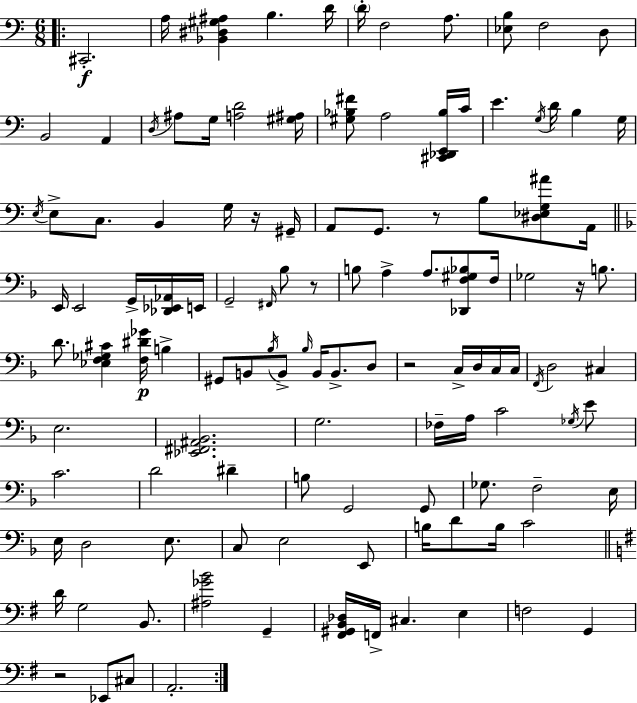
C#2/h. A3/s [Bb2,D#3,G#3,A#3]/q B3/q. D4/s D4/s F3/h A3/e. [Eb3,B3]/e F3/h D3/e B2/h A2/q {D3/s} A#3/e G3/s [A3,D4]/h [G#3,A#3]/s [G#3,Bb3,F#4]/e A3/h [C#2,Db2,E2,Bb3]/s C4/s E4/q. {G3/s} D4/s B3/q G3/s {E3/s} E3/e C3/e. B2/q G3/s R/s G#2/s A2/e G2/e. R/e B3/e [D#3,Eb3,G3,A#4]/e A2/s E2/s E2/h G2/s [Db2,Eb2,Ab2]/s E2/s G2/h {F#2/s} Bb3/e R/e B3/e A3/q A3/e. [Db2,F3,G#3,Bb3]/e F3/s Gb3/h R/s B3/e. D4/e. [Eb3,F3,Gb3,C#4]/q [F3,D#4,Gb4]/s B3/q G#2/e B2/e {Bb3/s} B2/e {Bb3/s} B2/s B2/e. D3/e R/h C3/s D3/s C3/s C3/s {F2/s} D3/h C#3/q E3/h. [Eb2,F#2,A#2,Bb2]/h. G3/h. Fb3/s A3/s C4/h {Gb3/s} E4/e C4/h. D4/h D#4/q B3/e G2/h G2/e Gb3/e. F3/h E3/s E3/s D3/h E3/e. C3/e E3/h E2/e B3/s D4/e B3/s C4/h D4/s G3/h B2/e. [A#3,Gb4,B4]/h G2/q [F#2,G#2,B2,Db3]/s F2/s C#3/q. E3/q F3/h G2/q R/h Eb2/e C#3/e A2/h.